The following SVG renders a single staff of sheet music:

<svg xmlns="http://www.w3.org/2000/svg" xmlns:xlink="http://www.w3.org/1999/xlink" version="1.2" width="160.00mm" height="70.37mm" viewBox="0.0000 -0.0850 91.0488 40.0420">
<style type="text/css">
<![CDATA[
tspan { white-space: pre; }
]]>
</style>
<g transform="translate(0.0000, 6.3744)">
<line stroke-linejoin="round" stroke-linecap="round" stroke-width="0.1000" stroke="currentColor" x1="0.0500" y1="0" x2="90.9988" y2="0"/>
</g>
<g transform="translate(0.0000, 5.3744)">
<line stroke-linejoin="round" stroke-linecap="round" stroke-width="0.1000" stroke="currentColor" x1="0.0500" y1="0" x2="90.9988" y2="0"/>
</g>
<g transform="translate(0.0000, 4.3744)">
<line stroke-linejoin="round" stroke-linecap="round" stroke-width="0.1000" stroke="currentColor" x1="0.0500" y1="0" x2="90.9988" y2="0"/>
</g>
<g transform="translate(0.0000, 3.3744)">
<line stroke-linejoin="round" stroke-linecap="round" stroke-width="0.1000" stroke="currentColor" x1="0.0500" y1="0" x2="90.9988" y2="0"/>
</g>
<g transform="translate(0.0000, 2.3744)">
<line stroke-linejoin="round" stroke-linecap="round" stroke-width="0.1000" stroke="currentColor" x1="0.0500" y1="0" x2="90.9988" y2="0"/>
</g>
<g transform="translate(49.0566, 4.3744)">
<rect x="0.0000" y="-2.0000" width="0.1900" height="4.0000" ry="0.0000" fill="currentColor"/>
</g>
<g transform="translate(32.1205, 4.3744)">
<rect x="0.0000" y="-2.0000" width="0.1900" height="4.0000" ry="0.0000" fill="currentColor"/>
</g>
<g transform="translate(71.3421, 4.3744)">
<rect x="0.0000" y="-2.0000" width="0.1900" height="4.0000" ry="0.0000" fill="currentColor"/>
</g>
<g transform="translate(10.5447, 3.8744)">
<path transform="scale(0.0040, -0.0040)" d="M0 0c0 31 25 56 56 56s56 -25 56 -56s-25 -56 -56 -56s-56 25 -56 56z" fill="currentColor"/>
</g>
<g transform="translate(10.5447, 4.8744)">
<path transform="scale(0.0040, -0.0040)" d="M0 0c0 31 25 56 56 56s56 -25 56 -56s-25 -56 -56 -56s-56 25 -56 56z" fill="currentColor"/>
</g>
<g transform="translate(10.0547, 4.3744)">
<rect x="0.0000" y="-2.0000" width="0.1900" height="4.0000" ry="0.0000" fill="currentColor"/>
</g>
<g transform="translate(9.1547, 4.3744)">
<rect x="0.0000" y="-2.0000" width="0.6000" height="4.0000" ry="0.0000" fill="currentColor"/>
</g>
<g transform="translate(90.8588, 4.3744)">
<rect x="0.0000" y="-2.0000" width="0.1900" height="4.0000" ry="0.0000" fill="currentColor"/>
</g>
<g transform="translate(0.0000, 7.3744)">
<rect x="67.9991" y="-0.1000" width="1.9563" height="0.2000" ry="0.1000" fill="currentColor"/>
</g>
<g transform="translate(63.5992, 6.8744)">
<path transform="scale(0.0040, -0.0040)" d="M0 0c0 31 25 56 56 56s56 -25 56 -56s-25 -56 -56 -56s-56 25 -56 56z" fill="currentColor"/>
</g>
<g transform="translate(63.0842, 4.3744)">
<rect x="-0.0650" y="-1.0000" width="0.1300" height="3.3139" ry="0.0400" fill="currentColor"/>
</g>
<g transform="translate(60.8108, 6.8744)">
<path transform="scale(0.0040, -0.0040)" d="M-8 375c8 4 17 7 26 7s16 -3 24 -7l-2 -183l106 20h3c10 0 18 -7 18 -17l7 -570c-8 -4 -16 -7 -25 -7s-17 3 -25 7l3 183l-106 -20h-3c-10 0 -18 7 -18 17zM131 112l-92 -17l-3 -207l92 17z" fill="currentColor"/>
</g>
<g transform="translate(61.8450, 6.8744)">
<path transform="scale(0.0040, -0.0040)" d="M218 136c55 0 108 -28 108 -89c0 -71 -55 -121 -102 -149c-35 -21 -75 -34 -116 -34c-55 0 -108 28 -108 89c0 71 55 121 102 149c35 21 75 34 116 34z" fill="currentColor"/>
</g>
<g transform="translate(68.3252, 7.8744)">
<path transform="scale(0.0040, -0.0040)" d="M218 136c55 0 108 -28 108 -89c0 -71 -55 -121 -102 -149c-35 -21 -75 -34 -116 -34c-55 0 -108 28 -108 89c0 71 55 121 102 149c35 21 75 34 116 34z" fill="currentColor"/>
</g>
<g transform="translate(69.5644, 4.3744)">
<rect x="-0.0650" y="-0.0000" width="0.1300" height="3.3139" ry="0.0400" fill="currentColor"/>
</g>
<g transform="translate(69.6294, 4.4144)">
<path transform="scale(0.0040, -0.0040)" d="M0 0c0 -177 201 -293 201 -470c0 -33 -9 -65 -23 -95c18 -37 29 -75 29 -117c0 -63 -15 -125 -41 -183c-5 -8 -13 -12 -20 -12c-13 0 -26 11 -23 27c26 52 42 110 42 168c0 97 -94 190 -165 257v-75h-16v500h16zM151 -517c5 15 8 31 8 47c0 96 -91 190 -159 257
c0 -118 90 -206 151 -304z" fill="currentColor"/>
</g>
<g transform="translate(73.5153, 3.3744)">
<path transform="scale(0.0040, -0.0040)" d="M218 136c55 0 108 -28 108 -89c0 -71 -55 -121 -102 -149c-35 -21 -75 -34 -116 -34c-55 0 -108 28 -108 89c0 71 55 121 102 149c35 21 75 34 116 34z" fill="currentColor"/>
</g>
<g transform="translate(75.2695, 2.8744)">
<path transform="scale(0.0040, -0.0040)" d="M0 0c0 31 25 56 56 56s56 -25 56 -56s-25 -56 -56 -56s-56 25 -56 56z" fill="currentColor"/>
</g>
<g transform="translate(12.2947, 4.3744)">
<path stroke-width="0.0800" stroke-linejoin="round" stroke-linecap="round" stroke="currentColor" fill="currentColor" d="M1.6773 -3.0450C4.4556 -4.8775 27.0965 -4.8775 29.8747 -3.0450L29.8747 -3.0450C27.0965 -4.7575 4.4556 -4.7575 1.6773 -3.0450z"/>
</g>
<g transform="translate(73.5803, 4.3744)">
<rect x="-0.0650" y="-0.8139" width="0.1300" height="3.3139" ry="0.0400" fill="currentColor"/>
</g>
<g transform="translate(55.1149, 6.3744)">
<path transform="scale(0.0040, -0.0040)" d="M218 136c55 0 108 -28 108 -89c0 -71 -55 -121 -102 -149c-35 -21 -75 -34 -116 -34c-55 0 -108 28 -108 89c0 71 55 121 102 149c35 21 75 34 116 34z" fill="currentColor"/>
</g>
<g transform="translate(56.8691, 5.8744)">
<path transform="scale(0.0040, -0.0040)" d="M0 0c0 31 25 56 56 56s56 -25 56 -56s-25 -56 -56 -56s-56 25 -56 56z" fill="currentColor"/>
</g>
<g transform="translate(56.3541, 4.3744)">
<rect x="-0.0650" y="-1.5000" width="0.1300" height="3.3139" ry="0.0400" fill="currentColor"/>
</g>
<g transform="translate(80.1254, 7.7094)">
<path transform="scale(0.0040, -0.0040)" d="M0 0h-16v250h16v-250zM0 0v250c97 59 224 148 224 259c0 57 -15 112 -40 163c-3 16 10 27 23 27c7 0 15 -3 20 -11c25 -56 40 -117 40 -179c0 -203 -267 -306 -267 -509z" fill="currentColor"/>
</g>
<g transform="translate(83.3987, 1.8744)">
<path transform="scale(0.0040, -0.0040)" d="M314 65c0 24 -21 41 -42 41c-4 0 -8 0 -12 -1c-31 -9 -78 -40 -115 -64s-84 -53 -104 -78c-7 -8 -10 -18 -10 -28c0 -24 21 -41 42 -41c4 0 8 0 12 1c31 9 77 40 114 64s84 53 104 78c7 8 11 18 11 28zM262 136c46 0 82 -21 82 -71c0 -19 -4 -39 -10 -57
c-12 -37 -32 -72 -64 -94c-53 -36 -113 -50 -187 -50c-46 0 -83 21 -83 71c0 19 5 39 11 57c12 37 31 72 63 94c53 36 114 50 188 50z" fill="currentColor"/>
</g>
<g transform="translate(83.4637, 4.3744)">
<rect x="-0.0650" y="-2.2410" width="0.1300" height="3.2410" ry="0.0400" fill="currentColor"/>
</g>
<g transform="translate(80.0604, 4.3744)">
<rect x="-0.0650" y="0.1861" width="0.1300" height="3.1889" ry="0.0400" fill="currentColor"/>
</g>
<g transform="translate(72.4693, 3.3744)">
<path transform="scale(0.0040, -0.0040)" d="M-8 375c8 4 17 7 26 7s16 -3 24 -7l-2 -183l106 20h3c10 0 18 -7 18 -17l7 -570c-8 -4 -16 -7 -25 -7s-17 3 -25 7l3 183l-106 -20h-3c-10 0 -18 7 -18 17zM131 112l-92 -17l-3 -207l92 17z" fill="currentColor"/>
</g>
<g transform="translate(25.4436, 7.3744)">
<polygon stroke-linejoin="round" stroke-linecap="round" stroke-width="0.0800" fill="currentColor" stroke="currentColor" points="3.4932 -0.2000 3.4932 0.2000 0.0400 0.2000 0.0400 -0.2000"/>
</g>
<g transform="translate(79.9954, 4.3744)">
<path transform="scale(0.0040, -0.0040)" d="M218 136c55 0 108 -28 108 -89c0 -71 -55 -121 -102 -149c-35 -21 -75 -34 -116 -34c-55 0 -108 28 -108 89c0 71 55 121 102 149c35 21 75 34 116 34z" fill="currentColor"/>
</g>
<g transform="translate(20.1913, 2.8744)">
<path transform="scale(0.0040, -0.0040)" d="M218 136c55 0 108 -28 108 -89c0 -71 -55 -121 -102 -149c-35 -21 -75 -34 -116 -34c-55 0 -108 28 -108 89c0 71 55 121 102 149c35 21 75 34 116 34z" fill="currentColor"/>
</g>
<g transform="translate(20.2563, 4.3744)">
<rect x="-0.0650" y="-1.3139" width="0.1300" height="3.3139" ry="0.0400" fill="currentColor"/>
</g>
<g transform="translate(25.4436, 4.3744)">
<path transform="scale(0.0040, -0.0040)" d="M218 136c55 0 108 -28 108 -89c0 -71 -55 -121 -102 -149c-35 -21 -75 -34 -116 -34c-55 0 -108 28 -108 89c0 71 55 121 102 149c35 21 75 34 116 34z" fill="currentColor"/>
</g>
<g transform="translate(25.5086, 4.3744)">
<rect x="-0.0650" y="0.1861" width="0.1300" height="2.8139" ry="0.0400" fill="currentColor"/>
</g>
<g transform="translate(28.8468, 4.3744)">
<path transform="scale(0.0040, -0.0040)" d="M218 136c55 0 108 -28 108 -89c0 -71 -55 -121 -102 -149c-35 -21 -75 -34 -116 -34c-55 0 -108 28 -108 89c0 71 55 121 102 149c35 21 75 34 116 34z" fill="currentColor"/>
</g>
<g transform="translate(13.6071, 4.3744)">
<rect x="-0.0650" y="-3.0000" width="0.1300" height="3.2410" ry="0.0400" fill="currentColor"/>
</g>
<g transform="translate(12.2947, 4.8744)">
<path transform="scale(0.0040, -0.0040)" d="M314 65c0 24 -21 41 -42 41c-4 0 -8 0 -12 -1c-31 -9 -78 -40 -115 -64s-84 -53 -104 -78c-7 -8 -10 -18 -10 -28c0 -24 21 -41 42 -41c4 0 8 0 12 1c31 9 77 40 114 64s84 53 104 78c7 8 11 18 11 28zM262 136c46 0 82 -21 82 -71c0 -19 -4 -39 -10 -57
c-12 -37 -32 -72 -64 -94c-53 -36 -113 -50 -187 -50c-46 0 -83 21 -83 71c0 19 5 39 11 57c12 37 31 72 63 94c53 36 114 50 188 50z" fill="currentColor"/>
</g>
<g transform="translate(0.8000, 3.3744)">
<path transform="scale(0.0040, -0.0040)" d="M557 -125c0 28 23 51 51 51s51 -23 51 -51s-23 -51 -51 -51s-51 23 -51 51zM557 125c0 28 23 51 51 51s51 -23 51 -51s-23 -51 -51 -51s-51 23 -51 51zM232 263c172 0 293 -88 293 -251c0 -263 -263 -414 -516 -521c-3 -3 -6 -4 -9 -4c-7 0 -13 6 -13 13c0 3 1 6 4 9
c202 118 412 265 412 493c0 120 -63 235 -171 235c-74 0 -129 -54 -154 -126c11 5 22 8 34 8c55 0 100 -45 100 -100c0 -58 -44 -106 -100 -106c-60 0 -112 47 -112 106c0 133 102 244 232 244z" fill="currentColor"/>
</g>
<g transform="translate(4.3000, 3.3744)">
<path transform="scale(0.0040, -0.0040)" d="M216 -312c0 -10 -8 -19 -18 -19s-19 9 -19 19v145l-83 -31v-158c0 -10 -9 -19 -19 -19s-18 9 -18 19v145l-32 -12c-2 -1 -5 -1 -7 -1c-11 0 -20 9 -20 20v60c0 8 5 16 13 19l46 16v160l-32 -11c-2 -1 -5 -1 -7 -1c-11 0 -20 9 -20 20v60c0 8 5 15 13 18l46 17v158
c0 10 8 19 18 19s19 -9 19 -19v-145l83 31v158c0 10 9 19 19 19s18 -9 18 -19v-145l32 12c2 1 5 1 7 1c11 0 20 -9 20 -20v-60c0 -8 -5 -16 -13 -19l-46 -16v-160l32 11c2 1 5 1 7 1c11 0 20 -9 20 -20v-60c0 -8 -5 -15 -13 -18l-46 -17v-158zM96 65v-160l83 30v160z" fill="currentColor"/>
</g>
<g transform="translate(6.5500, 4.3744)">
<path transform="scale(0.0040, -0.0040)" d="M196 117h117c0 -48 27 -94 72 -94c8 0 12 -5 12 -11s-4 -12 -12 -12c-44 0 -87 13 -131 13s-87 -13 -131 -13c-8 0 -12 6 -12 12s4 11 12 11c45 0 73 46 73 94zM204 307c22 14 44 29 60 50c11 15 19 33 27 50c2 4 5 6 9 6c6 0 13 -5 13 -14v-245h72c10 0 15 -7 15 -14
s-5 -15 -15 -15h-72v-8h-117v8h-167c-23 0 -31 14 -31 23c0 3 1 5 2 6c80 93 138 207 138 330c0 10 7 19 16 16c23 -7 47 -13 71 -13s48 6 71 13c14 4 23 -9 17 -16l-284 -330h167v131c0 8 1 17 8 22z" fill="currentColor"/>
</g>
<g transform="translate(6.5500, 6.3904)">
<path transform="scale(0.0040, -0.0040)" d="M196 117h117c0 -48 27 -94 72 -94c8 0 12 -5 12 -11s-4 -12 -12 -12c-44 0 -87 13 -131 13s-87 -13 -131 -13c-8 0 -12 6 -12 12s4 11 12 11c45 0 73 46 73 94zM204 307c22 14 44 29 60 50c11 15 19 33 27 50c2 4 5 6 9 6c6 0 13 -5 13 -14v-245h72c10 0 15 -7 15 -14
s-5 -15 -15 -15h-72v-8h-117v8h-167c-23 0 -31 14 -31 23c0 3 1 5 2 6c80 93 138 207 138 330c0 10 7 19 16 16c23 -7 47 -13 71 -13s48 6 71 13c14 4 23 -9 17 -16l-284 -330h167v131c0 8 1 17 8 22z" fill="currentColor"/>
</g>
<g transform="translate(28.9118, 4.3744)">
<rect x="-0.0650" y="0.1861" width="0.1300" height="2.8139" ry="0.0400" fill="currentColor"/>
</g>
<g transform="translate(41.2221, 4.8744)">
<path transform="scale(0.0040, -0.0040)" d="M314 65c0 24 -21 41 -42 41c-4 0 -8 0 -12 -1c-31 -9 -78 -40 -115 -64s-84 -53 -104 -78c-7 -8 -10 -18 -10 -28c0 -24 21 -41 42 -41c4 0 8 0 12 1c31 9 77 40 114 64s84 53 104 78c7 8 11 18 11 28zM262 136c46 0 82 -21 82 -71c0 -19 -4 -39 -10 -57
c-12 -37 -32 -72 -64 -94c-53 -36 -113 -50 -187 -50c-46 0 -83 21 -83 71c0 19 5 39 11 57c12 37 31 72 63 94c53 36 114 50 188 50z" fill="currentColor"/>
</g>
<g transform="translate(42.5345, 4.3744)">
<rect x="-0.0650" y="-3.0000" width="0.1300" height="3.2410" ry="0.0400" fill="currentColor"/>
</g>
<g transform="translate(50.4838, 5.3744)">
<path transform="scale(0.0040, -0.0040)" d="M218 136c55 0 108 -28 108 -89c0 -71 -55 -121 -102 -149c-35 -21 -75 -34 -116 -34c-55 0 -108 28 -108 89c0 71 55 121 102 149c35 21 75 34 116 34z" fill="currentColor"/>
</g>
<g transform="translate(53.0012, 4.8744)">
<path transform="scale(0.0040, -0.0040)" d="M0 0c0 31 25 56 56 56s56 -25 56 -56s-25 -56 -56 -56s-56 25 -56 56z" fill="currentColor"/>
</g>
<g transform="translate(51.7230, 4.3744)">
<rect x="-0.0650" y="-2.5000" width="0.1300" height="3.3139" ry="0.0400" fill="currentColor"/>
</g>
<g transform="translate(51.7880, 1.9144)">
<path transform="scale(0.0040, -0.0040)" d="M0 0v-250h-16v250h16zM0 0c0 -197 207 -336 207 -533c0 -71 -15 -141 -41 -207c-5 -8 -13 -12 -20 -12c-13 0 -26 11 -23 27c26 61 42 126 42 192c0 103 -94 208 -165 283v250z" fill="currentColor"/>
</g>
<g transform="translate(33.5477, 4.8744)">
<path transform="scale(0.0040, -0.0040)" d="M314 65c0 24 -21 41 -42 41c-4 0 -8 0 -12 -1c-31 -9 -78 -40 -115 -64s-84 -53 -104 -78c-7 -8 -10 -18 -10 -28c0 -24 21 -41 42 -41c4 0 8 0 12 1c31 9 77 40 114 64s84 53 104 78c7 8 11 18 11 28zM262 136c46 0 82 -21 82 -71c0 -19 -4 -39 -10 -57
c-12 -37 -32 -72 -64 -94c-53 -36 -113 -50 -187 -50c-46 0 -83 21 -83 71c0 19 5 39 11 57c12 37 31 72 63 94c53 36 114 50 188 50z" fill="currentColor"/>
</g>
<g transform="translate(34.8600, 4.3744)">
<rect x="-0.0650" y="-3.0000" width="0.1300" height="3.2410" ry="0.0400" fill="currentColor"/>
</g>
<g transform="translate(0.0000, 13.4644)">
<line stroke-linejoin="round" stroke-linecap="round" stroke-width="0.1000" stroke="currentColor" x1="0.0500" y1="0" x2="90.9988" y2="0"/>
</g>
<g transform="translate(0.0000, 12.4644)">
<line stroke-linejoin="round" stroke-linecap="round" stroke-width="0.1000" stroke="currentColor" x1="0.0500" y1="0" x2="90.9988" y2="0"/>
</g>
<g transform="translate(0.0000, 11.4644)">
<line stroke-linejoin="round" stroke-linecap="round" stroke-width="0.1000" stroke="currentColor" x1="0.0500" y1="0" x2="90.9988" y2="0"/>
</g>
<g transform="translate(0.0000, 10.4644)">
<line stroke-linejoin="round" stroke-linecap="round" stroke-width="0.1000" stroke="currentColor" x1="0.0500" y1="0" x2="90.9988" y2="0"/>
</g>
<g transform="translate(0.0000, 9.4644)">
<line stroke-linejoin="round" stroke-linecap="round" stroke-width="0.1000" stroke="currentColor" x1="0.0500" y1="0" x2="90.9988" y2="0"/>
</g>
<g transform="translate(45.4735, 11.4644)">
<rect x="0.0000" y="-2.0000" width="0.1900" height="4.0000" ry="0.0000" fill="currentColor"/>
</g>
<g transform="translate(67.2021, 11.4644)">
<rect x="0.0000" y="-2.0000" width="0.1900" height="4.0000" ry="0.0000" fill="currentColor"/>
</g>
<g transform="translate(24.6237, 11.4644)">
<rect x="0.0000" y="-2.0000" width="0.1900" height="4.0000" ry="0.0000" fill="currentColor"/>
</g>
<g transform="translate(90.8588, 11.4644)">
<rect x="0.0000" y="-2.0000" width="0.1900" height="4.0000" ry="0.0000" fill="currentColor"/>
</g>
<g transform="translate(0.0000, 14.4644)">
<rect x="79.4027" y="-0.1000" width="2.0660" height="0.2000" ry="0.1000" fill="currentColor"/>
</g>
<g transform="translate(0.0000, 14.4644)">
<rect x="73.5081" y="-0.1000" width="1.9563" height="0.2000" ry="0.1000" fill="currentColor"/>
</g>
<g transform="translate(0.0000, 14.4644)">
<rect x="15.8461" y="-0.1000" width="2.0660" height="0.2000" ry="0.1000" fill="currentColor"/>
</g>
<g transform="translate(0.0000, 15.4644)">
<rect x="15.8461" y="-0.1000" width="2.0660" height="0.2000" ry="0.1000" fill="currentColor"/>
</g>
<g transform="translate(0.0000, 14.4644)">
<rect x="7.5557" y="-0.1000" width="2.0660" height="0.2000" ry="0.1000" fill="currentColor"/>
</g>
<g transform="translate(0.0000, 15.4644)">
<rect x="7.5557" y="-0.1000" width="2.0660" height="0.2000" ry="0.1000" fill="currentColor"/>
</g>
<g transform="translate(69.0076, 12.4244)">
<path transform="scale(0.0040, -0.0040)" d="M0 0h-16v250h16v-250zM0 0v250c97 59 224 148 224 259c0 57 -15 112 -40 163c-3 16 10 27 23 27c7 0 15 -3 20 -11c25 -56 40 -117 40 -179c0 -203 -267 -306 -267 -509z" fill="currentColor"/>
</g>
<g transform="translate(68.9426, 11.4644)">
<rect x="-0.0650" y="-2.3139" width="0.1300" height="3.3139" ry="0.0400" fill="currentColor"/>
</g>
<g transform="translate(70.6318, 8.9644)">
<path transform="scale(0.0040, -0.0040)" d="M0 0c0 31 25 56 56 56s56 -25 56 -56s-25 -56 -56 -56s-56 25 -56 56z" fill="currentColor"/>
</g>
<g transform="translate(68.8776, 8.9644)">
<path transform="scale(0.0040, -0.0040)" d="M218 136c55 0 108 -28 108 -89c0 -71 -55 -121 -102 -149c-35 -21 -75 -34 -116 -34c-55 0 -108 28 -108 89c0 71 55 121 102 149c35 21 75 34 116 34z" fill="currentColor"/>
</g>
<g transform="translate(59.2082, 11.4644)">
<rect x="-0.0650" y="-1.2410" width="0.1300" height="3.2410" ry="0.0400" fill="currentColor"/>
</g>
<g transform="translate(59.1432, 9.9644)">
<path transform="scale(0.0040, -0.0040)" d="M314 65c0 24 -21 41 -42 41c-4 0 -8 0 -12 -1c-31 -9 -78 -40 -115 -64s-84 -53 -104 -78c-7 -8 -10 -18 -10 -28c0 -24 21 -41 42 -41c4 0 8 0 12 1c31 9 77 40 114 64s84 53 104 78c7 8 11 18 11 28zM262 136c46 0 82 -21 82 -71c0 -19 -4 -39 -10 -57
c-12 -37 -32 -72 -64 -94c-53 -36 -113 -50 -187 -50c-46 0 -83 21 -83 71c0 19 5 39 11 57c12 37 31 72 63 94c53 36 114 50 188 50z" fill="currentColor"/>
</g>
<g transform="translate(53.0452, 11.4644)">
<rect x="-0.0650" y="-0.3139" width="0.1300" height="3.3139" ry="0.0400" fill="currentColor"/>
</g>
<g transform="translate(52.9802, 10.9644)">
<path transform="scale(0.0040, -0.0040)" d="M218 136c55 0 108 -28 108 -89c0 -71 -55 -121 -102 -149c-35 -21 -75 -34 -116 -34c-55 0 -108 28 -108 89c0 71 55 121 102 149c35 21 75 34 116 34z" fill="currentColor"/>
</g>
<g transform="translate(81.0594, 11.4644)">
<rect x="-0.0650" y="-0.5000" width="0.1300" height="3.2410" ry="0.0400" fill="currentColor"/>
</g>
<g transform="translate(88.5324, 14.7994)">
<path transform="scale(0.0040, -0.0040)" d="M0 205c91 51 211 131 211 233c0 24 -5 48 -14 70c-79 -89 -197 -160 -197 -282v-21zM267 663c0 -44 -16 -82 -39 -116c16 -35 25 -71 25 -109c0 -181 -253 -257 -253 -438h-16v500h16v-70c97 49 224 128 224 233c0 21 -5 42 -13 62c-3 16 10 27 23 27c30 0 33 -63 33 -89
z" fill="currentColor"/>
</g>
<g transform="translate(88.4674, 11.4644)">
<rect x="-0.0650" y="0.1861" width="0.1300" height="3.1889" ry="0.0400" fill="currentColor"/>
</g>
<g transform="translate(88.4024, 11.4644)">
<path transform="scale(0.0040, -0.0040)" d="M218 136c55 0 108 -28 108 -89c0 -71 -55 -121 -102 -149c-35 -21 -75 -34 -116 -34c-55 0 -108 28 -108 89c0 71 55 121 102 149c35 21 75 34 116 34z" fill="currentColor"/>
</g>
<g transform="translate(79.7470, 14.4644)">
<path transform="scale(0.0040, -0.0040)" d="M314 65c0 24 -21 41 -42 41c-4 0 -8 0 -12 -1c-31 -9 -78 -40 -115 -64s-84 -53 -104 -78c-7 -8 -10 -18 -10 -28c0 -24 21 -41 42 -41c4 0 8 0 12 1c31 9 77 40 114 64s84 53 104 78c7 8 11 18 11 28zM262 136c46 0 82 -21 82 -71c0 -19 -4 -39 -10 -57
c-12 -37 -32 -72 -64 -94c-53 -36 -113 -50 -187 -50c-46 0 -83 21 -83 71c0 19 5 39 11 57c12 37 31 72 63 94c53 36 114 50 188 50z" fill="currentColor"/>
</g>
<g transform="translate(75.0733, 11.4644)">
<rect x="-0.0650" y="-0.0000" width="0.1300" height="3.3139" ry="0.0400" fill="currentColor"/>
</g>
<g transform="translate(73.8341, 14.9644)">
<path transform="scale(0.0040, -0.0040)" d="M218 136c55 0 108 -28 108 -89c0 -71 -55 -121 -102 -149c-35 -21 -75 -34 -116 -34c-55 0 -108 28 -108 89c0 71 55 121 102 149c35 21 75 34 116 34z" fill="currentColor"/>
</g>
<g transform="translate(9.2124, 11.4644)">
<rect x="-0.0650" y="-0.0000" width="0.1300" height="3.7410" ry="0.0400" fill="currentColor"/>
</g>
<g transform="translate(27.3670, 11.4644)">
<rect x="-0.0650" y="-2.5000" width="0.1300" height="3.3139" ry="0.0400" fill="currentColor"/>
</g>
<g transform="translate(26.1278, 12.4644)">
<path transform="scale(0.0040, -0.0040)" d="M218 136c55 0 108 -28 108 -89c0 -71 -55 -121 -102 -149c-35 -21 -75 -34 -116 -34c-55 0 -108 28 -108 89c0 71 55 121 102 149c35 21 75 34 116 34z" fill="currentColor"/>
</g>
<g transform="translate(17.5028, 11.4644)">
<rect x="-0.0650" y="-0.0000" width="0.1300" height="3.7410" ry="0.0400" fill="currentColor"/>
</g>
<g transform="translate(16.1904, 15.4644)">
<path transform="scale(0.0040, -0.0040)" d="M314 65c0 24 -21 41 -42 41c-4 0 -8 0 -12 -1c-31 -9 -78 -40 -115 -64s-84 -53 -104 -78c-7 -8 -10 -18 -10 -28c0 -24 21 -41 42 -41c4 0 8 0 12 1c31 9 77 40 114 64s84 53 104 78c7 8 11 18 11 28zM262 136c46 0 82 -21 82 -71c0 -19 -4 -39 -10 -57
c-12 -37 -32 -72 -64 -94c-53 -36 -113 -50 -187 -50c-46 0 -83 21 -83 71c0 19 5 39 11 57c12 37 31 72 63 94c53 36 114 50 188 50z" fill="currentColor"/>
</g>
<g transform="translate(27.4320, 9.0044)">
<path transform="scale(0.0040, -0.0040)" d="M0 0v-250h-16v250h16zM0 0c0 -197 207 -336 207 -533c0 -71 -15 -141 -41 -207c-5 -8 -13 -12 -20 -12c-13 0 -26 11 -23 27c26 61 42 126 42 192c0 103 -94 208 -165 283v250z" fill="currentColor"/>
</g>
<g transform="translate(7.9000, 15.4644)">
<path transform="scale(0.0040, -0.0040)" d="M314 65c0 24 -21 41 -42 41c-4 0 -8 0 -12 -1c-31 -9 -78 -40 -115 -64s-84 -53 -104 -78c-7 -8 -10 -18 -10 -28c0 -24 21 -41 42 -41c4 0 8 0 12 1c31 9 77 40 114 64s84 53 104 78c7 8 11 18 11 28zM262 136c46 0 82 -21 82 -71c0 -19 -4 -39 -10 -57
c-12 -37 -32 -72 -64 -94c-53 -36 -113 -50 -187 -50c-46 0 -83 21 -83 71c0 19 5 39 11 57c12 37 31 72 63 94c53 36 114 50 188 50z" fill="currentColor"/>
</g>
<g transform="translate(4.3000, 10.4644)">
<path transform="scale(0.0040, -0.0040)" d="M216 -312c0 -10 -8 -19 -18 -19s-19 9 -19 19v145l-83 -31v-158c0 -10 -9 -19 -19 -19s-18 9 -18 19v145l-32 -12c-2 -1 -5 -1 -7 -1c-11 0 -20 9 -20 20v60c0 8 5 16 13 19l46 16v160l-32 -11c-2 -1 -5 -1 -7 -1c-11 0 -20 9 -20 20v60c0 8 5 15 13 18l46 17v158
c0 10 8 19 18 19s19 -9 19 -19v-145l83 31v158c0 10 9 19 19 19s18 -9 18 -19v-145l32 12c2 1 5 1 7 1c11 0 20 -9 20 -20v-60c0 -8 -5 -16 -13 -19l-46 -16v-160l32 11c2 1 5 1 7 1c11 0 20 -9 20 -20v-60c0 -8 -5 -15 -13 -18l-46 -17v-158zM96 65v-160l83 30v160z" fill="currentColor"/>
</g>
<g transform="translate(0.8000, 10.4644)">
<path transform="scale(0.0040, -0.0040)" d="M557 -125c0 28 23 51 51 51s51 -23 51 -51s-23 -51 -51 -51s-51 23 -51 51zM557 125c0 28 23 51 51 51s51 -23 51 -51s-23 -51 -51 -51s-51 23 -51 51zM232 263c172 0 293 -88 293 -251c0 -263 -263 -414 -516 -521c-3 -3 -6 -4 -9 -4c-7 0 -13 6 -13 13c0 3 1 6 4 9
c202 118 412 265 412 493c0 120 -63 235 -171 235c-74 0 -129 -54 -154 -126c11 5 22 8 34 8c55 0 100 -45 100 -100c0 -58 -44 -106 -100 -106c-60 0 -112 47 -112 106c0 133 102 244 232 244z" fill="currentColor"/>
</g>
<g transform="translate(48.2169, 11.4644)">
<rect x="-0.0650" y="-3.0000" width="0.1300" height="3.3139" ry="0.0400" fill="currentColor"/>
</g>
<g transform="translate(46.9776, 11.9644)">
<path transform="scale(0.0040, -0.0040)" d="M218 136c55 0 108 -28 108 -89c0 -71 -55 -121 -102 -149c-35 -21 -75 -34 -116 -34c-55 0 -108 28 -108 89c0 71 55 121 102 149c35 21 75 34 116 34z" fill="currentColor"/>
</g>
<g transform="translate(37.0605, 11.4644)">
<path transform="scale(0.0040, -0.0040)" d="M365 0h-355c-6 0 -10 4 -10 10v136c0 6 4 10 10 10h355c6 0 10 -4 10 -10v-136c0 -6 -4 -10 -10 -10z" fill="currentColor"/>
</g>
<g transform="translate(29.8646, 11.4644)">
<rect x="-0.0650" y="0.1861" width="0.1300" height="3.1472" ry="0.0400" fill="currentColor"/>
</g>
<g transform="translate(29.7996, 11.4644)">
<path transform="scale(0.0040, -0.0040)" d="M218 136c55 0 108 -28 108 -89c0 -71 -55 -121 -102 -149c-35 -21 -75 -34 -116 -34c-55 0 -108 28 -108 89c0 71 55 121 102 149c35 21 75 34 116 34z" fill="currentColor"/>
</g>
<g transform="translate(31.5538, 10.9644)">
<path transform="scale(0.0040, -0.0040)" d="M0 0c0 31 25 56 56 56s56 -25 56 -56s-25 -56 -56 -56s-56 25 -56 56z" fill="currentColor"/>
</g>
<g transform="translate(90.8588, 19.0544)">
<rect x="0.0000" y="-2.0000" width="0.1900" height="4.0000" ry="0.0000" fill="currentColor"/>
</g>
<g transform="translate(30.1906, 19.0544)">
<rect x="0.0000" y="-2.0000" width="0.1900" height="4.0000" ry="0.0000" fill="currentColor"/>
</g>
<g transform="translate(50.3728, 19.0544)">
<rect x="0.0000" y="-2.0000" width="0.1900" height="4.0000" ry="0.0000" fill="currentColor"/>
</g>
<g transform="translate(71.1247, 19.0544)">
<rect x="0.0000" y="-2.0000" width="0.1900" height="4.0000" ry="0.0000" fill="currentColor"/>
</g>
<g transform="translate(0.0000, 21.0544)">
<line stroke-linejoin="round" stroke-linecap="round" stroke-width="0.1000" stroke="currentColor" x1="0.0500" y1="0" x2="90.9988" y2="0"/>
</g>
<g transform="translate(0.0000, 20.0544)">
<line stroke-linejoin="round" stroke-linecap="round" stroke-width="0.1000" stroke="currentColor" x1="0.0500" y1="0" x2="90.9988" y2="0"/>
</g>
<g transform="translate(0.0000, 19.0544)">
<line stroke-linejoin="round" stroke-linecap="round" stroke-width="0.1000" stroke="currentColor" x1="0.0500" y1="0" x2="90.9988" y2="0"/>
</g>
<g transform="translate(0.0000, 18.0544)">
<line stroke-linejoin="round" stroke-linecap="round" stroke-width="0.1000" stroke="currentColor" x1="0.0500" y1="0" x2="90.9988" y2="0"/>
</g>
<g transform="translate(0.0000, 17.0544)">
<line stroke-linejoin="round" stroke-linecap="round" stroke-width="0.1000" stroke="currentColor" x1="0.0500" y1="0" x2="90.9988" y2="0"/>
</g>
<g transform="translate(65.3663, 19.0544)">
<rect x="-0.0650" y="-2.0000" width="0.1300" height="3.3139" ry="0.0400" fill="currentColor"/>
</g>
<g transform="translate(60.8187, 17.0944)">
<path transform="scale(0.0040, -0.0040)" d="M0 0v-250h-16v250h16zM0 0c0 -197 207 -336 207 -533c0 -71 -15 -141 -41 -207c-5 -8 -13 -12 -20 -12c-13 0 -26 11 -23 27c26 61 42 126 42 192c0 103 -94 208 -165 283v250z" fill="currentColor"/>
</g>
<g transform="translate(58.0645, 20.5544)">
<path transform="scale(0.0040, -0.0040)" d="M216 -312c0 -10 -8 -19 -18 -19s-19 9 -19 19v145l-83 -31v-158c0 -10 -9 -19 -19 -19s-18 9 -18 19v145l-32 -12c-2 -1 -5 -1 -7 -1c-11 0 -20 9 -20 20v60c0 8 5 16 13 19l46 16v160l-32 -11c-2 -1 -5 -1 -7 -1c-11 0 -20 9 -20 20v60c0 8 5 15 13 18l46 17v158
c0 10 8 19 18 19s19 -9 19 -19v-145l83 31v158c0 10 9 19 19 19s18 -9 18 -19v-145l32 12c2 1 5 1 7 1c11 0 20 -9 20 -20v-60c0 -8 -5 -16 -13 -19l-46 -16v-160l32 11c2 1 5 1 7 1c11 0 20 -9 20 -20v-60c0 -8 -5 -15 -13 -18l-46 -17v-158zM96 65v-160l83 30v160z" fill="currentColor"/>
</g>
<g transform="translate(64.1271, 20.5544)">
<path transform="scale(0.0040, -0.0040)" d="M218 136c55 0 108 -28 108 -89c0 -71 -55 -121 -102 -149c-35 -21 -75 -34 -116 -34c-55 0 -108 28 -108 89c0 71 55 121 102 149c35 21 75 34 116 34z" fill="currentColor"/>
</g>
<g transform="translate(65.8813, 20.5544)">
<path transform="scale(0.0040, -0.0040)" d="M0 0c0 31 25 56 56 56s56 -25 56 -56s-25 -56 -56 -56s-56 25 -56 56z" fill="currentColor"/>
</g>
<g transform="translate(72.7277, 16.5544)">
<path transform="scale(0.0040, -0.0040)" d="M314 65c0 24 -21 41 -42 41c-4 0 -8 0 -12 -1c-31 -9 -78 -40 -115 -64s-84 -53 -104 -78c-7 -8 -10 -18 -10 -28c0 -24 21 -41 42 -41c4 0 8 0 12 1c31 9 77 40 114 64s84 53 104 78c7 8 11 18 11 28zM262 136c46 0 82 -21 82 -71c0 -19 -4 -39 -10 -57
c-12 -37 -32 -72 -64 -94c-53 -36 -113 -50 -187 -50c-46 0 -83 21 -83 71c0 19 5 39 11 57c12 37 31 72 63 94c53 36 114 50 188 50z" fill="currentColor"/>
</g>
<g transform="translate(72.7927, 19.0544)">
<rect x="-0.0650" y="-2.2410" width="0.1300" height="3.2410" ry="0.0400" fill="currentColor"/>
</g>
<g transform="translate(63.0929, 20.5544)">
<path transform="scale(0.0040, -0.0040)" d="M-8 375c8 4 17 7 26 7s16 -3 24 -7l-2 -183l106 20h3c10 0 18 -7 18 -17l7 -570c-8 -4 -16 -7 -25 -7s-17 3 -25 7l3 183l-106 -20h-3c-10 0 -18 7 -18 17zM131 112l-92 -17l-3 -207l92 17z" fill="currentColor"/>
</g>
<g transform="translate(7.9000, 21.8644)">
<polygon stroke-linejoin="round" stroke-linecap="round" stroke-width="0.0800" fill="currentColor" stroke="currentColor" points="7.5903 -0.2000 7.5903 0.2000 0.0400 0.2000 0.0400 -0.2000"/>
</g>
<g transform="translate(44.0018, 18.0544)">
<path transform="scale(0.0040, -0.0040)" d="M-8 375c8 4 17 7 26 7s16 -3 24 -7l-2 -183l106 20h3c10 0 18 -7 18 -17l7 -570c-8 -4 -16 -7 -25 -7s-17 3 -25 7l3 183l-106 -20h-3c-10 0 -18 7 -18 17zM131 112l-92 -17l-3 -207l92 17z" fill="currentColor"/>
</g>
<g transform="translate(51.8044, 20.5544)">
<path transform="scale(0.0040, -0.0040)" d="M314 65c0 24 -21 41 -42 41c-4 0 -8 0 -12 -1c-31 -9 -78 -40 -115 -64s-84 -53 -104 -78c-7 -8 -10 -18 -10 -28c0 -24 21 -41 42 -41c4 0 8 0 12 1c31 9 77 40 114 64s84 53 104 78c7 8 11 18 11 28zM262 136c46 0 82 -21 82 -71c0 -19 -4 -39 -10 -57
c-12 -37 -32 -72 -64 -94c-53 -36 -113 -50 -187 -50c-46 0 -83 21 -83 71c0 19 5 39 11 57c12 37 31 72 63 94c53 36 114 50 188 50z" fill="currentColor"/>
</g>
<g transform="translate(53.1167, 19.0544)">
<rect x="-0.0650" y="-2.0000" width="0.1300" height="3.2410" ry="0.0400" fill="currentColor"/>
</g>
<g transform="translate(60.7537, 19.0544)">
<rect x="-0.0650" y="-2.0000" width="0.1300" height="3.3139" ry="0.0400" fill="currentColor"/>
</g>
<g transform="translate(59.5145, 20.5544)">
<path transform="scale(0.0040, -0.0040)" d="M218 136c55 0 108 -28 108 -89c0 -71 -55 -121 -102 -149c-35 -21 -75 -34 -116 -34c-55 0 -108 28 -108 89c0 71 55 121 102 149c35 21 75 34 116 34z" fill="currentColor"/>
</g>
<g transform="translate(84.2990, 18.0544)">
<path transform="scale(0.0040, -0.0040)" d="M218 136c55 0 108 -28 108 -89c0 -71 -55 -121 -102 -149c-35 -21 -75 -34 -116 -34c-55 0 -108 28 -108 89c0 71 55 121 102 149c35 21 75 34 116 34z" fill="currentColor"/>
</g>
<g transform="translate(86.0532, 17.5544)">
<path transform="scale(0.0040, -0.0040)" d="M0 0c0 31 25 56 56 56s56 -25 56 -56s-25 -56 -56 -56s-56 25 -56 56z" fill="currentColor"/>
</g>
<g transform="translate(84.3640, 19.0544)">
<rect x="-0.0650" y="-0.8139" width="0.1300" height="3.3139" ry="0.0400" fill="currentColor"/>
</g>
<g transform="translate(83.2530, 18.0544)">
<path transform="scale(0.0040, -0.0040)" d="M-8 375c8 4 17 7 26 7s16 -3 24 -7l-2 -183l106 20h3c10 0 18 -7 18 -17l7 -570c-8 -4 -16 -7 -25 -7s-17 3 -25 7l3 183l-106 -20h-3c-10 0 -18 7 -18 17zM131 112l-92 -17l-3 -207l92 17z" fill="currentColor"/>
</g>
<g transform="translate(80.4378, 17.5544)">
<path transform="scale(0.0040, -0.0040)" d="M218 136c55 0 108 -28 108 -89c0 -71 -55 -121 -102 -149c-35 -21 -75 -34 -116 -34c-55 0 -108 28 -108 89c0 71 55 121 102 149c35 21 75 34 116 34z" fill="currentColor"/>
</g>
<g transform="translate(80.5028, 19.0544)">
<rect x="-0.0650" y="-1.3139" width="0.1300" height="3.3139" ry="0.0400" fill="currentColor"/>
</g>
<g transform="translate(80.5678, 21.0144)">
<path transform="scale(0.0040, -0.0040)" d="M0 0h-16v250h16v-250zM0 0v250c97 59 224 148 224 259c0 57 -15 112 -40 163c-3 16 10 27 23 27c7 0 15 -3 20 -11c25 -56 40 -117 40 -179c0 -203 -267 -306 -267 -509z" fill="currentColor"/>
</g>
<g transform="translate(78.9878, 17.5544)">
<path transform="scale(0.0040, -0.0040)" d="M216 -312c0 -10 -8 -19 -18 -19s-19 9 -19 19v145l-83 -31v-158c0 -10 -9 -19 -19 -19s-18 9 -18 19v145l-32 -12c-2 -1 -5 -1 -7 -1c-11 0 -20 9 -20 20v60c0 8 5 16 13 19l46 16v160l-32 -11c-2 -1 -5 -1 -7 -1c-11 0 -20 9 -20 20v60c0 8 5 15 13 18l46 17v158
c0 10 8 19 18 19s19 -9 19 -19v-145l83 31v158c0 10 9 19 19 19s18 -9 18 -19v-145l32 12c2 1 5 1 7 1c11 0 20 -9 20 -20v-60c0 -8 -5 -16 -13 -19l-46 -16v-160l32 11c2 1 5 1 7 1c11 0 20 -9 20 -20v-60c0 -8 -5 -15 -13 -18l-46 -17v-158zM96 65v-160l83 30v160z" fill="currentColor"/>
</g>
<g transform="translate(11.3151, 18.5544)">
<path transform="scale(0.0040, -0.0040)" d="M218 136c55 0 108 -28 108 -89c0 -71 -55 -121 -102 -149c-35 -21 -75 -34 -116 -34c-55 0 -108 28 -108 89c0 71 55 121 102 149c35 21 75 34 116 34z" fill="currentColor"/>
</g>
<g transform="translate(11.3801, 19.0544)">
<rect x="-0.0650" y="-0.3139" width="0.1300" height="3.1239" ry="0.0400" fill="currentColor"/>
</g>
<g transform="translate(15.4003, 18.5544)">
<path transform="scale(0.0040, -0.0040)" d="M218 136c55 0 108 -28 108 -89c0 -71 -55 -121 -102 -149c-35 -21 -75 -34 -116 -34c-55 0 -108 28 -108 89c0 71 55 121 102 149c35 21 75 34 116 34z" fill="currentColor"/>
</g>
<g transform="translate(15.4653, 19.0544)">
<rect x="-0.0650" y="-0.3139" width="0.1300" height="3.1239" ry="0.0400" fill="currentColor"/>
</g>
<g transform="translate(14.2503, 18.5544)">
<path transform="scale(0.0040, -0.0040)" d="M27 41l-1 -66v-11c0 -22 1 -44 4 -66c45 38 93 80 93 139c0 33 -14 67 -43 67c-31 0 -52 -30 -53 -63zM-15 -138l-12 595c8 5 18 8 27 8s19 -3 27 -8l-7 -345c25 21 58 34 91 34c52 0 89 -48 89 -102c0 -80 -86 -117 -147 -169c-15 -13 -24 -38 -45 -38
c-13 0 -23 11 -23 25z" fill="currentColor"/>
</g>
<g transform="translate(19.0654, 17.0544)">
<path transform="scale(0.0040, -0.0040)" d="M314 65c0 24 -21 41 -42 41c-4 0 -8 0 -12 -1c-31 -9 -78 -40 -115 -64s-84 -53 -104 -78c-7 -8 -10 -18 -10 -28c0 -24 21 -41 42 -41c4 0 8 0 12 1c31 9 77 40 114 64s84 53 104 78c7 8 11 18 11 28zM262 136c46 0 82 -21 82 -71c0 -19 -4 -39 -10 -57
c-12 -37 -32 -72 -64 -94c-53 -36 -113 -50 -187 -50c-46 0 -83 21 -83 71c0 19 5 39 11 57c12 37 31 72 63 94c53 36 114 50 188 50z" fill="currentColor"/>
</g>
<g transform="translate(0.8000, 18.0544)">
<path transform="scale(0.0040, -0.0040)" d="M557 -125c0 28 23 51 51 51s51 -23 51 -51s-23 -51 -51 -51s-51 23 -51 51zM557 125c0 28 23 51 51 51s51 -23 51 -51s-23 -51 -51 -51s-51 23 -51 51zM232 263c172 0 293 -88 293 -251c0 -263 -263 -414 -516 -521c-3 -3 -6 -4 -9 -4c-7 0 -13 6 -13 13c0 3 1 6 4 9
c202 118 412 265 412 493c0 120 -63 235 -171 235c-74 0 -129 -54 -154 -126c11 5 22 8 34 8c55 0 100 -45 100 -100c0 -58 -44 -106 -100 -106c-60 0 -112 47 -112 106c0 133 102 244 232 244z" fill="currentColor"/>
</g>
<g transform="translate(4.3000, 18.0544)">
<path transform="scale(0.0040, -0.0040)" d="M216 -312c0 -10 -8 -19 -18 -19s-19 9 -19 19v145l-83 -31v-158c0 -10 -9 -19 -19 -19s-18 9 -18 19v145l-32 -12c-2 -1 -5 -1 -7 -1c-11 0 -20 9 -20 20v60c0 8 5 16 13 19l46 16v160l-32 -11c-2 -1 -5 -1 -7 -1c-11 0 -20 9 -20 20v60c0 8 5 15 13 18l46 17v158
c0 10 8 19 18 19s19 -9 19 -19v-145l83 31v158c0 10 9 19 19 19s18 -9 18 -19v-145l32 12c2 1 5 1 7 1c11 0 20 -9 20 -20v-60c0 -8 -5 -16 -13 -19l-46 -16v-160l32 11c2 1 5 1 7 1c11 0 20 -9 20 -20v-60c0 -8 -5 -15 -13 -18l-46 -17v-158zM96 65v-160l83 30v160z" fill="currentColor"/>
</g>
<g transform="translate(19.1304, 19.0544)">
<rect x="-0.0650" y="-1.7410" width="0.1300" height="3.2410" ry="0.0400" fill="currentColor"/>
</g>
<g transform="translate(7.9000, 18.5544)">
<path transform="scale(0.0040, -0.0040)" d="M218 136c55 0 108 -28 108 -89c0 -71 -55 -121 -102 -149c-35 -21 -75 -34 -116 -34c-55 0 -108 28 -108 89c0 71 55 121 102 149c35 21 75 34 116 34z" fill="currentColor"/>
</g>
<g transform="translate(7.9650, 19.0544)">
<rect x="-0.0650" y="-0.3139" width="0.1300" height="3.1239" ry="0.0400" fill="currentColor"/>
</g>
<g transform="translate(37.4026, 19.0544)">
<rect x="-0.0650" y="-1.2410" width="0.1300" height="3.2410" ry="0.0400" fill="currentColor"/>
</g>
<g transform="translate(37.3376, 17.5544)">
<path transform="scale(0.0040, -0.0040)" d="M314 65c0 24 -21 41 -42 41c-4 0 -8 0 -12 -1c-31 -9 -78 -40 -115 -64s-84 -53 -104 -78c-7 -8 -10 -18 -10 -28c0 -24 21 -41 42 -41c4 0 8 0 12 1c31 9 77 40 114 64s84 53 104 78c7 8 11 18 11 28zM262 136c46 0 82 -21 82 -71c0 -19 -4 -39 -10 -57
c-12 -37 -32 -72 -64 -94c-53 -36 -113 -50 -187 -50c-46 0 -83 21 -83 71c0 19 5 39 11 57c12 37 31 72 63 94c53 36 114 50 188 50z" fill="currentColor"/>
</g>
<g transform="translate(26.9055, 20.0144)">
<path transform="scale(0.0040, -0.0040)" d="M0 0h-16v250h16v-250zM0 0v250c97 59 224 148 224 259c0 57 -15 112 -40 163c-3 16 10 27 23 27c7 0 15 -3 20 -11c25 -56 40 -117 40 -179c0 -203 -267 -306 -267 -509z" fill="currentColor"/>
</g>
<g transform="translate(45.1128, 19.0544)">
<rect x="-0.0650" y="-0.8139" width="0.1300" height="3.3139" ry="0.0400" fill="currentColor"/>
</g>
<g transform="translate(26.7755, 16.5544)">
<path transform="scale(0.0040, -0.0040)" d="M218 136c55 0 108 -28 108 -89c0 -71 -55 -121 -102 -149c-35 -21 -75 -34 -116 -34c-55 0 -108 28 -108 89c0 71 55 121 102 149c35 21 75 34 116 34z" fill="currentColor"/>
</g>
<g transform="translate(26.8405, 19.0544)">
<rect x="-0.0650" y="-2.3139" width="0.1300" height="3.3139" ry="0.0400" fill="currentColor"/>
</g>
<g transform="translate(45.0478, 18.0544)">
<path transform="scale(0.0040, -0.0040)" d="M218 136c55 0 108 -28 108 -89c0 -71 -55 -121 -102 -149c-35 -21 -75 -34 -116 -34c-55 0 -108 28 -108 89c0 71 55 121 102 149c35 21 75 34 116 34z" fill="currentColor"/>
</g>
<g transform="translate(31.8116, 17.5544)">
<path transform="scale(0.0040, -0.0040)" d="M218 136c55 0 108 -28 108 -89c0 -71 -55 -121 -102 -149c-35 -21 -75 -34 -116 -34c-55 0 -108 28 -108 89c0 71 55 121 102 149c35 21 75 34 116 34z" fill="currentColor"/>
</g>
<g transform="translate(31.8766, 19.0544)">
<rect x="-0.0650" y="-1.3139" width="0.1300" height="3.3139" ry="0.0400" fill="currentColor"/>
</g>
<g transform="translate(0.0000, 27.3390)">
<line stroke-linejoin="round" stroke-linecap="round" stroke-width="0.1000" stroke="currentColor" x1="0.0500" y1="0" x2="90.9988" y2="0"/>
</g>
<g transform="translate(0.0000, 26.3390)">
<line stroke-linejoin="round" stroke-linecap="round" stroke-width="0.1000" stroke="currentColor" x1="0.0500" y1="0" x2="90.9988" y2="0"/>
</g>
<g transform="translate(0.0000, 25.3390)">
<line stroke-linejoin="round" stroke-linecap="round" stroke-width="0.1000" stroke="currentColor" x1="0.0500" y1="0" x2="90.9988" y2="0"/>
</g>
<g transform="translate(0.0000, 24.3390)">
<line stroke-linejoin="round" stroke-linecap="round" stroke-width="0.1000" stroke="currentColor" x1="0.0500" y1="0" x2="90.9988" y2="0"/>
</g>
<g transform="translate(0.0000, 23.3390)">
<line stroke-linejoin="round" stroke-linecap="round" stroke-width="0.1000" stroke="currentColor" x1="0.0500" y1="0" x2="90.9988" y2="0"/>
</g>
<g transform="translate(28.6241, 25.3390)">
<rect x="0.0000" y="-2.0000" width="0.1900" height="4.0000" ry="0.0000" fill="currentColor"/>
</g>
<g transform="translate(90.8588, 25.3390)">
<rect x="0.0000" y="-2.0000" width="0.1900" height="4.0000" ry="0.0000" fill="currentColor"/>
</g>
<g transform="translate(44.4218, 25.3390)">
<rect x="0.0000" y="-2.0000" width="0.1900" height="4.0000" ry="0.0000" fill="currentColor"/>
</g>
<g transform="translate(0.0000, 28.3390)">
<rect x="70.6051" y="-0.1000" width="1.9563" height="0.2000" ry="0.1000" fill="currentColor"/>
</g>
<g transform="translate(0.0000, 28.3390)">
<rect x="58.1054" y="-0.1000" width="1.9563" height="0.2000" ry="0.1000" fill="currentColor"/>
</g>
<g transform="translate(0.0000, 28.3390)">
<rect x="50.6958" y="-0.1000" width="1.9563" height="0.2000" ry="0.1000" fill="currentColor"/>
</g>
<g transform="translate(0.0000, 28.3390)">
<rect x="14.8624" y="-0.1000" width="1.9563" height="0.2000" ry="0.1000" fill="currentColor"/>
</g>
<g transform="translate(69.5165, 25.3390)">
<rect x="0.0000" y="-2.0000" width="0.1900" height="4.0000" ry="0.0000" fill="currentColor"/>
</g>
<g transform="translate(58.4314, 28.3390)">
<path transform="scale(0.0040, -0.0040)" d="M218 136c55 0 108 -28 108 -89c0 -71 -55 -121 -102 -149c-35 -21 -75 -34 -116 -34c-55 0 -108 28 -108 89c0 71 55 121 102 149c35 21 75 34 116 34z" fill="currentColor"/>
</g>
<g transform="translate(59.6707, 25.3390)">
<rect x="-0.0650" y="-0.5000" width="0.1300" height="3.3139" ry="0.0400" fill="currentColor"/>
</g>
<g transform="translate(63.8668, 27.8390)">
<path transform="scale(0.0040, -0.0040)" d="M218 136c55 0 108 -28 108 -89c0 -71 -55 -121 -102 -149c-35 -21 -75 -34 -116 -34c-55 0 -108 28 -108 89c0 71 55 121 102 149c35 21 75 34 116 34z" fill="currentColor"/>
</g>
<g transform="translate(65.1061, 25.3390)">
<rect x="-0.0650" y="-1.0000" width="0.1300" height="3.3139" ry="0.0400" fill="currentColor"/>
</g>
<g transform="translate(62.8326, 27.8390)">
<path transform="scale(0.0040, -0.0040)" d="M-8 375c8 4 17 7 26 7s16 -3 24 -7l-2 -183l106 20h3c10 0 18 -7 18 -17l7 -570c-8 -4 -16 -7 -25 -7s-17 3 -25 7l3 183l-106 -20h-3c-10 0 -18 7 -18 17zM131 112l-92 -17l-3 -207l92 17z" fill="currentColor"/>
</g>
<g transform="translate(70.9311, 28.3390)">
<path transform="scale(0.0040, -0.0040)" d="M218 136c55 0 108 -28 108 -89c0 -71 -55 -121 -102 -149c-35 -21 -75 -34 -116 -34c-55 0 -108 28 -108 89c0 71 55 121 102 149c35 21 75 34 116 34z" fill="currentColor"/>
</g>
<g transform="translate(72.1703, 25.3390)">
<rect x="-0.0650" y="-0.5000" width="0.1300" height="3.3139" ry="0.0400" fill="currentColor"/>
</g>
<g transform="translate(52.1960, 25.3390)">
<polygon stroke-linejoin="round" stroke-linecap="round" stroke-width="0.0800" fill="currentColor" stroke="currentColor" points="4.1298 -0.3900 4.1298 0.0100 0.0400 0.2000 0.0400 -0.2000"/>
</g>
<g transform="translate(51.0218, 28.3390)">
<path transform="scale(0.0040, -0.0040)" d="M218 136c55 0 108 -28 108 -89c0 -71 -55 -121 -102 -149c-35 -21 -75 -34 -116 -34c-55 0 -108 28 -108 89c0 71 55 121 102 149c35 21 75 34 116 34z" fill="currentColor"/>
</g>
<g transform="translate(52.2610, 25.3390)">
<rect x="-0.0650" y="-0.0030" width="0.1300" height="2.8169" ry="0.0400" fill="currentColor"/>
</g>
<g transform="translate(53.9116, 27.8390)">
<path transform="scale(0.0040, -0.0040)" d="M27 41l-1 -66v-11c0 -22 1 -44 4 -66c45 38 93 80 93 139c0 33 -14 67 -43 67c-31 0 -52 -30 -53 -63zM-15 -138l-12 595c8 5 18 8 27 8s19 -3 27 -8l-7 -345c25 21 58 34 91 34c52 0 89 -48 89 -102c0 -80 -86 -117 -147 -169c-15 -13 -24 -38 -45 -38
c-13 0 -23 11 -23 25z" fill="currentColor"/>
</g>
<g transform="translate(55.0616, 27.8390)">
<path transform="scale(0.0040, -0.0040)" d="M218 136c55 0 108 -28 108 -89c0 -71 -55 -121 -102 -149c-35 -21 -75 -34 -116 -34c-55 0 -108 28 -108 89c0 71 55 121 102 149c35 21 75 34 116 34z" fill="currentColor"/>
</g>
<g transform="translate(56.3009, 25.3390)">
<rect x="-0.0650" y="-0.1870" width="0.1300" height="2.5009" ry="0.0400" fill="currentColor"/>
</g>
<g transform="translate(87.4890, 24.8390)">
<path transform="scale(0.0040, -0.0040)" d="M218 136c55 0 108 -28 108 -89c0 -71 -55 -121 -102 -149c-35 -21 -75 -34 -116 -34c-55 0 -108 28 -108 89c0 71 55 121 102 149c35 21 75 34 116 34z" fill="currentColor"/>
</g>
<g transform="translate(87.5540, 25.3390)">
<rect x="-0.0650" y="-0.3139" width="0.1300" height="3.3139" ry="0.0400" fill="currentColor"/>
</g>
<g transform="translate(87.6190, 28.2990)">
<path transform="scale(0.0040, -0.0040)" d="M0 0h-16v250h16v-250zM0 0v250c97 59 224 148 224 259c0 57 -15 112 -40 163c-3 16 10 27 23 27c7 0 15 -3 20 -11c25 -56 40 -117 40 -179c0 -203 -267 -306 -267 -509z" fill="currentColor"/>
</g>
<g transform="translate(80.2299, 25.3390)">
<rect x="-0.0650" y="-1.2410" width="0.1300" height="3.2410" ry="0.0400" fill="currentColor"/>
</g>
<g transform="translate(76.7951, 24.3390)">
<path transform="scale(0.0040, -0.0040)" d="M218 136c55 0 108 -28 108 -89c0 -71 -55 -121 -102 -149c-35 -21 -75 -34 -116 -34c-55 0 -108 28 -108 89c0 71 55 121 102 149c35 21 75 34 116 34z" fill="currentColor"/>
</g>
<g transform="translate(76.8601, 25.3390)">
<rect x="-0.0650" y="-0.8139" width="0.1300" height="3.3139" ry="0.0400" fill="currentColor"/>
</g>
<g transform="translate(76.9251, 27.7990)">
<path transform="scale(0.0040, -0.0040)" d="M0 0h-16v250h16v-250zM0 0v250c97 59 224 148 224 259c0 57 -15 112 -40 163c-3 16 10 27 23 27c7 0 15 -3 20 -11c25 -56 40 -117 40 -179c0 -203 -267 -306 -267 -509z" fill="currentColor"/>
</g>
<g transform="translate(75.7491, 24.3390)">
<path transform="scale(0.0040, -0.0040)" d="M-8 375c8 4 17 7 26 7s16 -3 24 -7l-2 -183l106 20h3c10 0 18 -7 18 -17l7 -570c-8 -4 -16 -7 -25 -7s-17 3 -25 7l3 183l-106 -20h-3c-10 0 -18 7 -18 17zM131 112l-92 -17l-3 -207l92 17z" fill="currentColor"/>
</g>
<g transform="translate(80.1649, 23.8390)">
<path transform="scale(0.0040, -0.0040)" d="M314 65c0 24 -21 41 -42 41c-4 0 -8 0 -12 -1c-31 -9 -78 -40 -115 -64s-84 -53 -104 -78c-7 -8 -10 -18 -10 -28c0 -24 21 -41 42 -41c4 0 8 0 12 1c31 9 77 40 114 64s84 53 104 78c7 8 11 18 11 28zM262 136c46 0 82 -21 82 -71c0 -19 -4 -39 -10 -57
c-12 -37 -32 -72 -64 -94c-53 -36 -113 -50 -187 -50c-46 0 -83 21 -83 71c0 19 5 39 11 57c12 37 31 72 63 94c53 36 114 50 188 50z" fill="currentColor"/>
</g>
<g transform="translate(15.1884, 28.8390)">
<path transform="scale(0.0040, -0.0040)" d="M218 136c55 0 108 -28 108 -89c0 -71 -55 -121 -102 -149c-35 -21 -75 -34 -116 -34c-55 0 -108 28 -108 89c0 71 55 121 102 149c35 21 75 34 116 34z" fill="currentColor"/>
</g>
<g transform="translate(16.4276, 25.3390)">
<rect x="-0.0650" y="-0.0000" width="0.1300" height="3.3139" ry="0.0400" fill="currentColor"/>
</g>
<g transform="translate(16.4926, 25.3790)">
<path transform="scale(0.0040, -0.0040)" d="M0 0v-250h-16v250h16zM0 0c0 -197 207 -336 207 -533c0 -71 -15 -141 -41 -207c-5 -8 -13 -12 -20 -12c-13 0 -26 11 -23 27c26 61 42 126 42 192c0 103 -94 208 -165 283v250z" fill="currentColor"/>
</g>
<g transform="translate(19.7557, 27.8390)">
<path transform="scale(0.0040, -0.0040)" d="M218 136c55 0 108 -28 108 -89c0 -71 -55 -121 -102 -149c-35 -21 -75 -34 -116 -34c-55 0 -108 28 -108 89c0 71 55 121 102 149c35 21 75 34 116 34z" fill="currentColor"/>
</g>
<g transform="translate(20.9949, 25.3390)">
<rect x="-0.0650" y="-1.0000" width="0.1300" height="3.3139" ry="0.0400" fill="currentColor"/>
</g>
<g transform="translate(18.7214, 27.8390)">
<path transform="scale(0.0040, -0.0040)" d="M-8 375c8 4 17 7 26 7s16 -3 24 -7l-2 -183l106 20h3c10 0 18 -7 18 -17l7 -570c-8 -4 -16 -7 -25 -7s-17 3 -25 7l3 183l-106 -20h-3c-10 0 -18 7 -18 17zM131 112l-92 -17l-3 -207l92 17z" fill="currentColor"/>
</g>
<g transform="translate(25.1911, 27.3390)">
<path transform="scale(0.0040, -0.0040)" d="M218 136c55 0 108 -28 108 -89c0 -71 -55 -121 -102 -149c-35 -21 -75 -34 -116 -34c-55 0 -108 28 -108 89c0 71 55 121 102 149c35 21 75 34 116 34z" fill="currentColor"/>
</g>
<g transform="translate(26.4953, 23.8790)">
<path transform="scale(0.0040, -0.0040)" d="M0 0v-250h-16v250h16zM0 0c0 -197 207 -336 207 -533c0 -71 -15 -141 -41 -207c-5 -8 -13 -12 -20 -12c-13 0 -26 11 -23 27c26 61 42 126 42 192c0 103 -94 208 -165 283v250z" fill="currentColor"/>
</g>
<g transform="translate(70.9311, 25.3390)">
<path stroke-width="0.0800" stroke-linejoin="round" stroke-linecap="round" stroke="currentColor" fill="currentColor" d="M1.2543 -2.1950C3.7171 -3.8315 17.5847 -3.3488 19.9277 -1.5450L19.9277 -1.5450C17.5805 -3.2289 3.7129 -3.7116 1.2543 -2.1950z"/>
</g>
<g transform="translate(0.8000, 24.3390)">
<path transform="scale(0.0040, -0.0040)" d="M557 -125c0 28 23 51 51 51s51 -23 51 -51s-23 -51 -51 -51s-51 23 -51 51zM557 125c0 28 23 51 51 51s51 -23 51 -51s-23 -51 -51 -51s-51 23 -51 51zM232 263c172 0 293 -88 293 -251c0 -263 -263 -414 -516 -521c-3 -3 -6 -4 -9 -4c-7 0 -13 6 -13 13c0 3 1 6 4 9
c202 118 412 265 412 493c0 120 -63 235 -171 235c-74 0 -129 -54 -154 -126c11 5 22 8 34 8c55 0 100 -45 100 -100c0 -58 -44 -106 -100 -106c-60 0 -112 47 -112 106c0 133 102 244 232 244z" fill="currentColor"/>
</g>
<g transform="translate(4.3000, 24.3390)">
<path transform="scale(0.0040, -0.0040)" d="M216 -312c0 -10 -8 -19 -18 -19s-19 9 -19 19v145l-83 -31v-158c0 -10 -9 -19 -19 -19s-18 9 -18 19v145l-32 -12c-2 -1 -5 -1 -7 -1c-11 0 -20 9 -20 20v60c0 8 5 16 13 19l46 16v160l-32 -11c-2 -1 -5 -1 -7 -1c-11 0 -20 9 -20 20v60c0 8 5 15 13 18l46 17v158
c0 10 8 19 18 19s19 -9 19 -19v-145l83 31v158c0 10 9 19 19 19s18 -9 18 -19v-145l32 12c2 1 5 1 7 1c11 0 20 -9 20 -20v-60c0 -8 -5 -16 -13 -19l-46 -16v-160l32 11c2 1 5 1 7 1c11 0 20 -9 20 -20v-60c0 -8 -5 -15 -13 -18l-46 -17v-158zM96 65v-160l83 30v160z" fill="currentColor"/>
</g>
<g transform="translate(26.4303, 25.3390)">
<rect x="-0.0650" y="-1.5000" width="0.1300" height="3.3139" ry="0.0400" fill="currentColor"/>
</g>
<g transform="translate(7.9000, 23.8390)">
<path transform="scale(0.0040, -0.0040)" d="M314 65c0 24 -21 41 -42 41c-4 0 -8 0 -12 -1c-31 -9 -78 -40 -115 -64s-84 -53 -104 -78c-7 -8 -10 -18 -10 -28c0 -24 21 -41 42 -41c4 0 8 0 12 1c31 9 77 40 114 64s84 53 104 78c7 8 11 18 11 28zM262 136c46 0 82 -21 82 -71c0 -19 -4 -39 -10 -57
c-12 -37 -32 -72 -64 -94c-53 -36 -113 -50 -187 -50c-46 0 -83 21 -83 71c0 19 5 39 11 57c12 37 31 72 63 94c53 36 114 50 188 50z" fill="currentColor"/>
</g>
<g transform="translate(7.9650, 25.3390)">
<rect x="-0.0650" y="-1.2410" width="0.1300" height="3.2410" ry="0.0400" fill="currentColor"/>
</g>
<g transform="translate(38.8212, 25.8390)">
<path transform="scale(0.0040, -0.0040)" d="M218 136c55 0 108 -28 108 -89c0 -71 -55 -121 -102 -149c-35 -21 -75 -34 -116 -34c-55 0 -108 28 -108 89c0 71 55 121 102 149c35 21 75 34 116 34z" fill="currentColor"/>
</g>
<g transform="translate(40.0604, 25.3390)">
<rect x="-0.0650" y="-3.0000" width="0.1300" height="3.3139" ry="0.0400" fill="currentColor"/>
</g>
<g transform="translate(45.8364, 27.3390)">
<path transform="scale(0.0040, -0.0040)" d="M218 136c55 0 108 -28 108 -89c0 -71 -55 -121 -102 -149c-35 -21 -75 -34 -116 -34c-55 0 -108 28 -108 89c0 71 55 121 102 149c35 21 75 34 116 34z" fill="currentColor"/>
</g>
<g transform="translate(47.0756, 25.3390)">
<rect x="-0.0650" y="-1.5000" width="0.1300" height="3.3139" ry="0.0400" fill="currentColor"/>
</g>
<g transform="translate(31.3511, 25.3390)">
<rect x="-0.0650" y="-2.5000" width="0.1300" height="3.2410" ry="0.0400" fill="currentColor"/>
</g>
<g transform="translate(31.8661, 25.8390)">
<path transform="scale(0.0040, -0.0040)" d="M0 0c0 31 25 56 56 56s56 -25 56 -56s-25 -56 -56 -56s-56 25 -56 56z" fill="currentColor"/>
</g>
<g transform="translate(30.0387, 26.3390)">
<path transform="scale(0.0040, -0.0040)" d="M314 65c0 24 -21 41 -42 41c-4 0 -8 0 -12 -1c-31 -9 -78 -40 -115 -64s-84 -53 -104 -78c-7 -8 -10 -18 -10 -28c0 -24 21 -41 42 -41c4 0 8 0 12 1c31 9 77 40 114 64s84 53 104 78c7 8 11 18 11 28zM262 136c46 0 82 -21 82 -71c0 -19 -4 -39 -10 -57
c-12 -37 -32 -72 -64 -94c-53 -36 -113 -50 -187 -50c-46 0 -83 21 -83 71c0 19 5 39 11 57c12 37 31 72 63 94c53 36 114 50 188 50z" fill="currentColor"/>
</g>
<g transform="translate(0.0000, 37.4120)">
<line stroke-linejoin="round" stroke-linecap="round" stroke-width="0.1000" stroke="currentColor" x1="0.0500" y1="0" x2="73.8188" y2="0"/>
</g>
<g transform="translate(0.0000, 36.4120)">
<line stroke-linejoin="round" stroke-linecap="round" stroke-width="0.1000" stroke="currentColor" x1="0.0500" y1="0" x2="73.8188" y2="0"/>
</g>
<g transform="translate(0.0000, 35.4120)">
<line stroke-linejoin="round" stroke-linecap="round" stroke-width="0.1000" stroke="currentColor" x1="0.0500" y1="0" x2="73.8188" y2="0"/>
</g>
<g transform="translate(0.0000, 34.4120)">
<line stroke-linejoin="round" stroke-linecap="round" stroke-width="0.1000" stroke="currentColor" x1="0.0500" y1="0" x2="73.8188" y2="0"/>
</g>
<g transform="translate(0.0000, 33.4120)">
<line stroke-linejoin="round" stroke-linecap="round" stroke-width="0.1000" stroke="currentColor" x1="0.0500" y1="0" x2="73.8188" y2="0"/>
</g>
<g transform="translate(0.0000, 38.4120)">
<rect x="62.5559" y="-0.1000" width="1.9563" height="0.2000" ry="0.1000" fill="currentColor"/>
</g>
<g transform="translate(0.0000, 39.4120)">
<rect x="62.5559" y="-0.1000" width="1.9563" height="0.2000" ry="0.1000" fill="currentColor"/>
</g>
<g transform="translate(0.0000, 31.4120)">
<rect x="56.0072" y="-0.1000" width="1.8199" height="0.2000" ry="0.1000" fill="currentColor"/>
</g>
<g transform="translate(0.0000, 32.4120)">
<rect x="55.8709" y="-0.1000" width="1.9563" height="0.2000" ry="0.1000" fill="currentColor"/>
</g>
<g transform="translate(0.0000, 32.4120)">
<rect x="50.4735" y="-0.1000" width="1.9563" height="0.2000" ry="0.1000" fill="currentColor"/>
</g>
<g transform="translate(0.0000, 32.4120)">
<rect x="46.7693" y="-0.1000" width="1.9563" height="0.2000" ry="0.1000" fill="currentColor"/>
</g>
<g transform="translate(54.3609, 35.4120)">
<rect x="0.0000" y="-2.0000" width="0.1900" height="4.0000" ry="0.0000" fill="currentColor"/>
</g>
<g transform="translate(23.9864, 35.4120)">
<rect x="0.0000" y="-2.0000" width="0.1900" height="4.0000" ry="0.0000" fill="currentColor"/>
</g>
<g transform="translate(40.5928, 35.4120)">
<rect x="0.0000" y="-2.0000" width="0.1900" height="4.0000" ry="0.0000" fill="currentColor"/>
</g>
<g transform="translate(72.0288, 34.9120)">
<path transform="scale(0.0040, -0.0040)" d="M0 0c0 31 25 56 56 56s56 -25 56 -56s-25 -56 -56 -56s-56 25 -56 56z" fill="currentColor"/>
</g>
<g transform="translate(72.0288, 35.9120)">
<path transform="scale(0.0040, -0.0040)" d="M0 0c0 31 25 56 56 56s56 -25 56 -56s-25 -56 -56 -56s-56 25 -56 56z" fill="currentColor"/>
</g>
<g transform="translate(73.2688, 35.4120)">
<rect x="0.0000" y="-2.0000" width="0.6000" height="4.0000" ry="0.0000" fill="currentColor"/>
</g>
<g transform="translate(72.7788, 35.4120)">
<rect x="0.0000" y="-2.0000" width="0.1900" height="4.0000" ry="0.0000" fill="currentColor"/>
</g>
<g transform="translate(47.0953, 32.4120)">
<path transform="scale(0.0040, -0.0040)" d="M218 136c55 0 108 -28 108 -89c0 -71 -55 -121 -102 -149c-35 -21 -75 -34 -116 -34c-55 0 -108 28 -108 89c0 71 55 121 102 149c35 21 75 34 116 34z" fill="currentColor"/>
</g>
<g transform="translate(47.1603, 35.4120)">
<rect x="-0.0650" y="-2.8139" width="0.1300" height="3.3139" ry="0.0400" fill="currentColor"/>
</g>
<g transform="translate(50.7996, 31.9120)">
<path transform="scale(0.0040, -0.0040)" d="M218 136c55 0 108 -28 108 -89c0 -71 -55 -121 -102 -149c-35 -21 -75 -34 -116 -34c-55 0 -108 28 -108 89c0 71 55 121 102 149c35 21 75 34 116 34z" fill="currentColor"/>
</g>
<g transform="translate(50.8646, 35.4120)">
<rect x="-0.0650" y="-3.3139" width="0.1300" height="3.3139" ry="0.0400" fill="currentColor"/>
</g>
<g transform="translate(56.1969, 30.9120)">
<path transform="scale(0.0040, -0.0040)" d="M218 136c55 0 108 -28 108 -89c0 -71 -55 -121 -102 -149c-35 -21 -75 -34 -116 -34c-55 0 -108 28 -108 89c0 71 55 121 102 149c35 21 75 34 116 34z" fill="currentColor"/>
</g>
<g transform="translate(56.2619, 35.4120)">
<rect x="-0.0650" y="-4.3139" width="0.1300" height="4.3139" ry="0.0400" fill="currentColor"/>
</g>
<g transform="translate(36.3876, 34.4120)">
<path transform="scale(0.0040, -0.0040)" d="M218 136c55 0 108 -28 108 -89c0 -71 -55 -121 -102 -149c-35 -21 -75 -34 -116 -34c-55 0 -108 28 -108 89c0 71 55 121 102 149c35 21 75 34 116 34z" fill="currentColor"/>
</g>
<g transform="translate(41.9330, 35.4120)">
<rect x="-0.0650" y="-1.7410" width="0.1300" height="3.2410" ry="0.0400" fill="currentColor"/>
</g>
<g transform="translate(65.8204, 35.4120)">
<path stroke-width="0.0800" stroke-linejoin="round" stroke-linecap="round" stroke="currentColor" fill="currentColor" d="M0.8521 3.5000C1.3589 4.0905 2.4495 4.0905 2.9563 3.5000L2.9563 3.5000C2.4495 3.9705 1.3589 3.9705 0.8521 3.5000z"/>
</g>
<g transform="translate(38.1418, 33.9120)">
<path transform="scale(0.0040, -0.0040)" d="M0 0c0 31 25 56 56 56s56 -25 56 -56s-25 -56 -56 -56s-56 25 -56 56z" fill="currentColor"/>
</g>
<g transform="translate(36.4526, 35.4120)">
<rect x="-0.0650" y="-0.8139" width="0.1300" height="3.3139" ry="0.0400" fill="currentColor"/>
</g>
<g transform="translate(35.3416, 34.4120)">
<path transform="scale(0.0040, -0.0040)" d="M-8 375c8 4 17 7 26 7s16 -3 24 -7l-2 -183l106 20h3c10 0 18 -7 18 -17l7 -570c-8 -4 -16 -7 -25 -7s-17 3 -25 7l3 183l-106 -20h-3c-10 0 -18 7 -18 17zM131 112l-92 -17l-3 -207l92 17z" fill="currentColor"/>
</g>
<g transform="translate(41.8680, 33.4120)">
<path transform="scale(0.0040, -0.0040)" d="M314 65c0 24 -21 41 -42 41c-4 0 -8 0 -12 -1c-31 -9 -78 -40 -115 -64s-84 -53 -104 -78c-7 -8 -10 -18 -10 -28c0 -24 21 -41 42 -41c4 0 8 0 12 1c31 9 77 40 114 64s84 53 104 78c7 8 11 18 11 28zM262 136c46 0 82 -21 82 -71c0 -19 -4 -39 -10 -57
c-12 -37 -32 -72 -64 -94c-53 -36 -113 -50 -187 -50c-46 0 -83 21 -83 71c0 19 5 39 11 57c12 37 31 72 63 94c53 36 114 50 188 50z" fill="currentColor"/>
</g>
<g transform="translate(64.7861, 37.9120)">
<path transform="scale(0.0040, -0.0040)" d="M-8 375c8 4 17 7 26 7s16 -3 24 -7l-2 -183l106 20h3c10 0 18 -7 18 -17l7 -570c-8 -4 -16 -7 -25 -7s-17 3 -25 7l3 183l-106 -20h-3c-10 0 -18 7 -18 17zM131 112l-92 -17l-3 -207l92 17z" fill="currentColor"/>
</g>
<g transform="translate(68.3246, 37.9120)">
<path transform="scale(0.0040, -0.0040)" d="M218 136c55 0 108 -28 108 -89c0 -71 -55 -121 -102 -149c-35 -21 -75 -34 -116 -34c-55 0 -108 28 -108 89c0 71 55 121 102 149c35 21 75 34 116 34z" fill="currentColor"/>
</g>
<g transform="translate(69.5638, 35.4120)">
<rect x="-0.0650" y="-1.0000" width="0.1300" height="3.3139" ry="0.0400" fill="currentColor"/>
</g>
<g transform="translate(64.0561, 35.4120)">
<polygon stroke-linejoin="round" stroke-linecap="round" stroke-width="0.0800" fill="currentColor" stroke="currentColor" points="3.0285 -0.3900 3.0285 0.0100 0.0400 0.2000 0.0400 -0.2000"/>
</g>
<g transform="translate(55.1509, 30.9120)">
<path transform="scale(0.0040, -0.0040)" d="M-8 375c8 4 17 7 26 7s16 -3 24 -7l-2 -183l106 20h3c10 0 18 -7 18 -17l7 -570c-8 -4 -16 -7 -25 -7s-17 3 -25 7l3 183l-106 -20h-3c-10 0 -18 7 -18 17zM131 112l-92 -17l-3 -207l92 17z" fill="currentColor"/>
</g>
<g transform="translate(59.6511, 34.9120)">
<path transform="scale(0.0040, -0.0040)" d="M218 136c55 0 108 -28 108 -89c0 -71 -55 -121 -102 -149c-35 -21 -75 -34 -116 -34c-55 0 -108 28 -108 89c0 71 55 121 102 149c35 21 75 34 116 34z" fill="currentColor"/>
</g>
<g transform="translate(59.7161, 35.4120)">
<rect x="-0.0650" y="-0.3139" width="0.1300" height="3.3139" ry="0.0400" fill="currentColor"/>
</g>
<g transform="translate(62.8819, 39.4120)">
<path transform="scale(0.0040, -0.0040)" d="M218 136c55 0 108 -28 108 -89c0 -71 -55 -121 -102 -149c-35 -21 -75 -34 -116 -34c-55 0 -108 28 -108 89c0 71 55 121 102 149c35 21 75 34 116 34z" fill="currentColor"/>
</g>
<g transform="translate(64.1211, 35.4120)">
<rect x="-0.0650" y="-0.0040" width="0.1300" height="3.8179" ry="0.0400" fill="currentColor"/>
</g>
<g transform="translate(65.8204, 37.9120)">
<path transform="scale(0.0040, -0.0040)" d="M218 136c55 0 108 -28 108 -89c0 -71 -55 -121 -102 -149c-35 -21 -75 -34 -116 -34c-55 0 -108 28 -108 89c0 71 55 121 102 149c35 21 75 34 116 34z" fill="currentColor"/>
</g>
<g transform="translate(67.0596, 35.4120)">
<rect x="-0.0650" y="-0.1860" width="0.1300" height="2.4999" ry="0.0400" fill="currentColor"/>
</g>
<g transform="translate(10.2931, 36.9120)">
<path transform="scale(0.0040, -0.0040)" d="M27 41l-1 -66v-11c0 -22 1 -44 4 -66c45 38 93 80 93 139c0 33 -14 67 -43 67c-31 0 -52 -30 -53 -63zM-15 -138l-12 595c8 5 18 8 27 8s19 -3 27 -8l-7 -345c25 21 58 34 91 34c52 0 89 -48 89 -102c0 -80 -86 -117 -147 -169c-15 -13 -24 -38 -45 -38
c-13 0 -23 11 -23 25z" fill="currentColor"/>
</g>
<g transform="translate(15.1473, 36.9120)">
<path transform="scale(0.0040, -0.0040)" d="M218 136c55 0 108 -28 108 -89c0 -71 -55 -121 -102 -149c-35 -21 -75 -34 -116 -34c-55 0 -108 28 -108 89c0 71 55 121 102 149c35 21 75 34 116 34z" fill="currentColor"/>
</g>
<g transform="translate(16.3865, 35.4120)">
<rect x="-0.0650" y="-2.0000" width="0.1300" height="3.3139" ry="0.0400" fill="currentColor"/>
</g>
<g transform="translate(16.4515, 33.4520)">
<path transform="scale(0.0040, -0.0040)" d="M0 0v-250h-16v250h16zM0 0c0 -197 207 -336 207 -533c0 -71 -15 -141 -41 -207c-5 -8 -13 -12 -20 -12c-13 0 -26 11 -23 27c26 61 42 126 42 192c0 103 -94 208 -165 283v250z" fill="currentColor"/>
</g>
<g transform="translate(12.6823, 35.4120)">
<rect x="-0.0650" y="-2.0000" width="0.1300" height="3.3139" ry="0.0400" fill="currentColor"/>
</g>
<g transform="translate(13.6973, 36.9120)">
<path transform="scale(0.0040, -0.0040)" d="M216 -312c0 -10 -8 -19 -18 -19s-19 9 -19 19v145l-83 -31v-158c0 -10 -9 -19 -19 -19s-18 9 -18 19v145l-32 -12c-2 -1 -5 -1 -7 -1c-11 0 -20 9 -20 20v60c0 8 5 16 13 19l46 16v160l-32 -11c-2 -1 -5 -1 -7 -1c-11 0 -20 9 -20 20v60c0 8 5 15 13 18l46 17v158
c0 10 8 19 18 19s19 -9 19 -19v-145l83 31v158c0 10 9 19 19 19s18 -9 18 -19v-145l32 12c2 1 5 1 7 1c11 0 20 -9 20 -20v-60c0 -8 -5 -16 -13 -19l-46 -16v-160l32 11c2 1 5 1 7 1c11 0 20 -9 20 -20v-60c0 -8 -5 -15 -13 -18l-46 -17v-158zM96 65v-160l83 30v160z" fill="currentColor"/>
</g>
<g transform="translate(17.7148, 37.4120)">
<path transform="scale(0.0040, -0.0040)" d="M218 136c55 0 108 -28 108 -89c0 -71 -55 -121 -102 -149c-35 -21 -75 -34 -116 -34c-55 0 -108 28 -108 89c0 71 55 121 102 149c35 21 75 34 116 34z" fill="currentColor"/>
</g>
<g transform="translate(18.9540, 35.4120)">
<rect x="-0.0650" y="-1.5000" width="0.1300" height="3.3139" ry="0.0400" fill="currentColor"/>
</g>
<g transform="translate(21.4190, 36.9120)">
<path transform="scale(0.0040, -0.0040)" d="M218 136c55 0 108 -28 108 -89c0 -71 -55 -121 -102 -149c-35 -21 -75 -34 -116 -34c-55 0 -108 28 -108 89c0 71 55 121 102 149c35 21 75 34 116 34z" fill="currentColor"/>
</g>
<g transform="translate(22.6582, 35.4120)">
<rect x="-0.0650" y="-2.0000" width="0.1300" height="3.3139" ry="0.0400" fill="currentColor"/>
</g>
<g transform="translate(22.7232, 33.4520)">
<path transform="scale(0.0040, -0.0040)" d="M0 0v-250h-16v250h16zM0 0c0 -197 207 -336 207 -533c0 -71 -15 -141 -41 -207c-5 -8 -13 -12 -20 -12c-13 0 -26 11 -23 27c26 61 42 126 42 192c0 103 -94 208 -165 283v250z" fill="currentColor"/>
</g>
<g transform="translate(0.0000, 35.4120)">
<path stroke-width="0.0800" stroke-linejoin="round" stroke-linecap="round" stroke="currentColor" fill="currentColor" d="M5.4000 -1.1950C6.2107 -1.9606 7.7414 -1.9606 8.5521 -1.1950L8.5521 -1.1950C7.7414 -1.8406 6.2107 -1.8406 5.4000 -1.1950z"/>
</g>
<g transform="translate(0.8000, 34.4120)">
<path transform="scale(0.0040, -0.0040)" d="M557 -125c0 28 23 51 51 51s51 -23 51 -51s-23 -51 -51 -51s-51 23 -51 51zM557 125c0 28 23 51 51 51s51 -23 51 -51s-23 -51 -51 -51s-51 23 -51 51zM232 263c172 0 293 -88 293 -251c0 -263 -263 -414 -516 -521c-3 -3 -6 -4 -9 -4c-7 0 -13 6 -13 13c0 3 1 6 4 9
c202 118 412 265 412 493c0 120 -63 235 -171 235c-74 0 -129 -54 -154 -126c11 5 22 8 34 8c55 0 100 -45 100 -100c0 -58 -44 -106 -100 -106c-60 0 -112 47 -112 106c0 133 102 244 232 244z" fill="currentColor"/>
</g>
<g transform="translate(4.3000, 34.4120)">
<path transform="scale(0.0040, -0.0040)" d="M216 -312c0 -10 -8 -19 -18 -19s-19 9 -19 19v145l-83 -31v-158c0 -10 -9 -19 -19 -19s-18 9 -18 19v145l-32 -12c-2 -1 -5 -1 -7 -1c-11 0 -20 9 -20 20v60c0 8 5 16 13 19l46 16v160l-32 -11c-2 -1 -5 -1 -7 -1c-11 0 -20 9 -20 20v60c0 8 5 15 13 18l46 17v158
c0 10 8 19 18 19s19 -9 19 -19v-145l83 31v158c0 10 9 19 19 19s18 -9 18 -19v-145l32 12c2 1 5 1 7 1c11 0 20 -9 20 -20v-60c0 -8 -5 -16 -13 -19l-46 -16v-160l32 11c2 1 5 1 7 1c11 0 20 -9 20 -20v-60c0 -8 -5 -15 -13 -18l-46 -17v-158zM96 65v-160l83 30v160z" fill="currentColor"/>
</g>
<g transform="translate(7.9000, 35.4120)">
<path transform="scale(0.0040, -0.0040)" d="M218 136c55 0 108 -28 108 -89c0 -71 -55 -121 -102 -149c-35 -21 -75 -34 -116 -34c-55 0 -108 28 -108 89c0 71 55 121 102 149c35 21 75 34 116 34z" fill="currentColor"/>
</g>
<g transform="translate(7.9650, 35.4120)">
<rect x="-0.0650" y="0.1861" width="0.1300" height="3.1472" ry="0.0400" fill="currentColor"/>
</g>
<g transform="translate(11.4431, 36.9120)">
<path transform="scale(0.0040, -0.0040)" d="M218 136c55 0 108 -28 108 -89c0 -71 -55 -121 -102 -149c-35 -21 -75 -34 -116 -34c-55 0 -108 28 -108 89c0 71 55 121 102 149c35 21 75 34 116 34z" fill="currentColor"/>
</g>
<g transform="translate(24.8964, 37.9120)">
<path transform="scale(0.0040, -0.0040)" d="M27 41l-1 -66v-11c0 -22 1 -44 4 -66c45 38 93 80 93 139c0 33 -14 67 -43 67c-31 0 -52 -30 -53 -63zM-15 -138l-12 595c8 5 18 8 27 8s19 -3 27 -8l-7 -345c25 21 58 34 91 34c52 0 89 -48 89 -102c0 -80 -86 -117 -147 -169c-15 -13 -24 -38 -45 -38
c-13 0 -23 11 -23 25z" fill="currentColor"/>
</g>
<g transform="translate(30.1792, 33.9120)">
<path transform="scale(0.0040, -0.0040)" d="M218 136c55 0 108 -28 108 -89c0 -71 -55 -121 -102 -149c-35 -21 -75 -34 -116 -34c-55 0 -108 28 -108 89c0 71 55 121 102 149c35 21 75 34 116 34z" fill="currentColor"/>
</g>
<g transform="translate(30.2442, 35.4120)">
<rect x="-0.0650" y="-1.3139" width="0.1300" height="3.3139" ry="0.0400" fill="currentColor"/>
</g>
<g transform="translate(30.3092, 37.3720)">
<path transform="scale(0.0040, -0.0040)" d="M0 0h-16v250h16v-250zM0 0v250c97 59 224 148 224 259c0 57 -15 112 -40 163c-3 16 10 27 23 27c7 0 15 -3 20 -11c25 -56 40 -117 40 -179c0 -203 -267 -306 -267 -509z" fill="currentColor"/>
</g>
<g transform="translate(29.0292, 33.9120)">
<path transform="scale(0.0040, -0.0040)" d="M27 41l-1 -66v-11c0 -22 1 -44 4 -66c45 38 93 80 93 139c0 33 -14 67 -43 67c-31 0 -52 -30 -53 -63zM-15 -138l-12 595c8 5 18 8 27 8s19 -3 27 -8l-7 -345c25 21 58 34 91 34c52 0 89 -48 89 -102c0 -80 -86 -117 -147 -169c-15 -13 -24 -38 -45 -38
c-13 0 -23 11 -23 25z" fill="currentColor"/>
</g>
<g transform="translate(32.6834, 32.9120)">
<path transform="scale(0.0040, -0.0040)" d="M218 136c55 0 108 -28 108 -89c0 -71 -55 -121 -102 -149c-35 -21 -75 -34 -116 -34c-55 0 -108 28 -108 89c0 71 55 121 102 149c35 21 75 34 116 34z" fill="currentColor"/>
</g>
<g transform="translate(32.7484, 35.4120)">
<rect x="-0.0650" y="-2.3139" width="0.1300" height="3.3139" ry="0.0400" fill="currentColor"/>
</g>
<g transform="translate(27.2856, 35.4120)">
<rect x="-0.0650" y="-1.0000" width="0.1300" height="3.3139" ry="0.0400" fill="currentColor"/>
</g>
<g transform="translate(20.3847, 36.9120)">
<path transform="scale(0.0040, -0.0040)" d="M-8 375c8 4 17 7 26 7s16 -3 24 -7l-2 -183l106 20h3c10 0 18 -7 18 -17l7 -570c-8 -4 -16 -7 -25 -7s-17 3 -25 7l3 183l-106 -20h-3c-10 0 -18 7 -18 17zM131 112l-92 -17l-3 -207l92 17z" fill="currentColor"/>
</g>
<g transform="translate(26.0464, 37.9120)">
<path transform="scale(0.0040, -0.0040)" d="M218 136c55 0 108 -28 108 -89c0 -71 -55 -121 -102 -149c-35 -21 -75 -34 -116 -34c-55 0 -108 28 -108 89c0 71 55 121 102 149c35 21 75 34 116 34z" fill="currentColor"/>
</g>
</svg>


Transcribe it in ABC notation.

X:1
T:
M:4/4
L:1/8
K:G clef=bass
|: (C,4 G,2 D, D, | C,4 C,4) | B,,3/2 G,,3 =F,,3 D,,/2 | =F,3 D, B,4 |
C,,4 C,,4 | B,, D,3 z4 | C,2 E,2 G,4 | B,3/2 D,,2 E,,4 D,/2 |
E, E, _E, A,4 B, | G,2 G,4 =F,2 | A,,4 ^A,, =A,,3 | B,4 ^G, =F,3 |
G,4 D,, =F,,2 G,, | B,,6 C,2 | G,,2 E,, _F,, E,,2 =F,,2 | (E,,2 =F, G,4 E, |
D,2) _A,,2 ^A,, G,,2 =A,, | _F,,2 _G, B,2 =F,3 | A,4 C2 D2 | =F2 E,2 C,, =F,,- =F,,2 :|